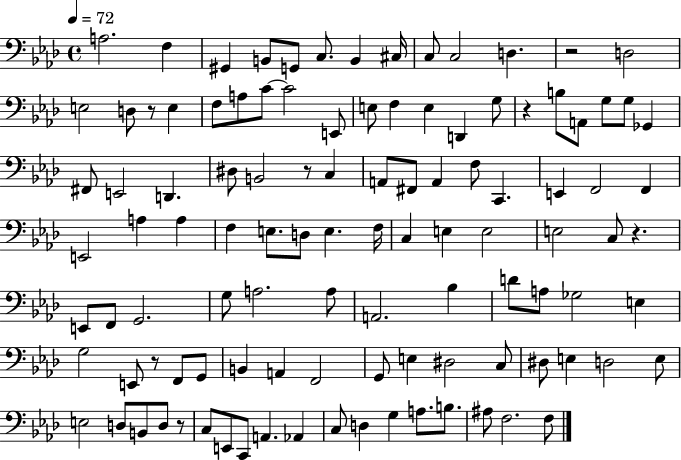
X:1
T:
M:C
L:1/8
Q:1/4=72
K:Ab clef=bass
=A,6 F,2 | ^G,,2 =B,, =G,, C,3/2 =B,,2 ^C,/2 | C, C,4 =D,3 | z4 =D,4 |
=E,4 =D, z =E,2 | F, =A, C- C4 =E,, | =E, F,2 =E,2 =D,,2 G, | z2 =B, =A,, G, G, _G,,2 |
^F,, =E,,4 =D,,3 | ^D, =B,,4 z C,2 | =A,, ^F,, =A,,2 =F, C,,3 | =E,,2 F,,4 F,,2 |
=E,,4 =A,2 =A,2 | F,2 =E,3/2 =D, =E,3 F,/2 | C,2 =E,2 =E,4 | =E,4 C, z3 |
=E,, F,, G,,6 | G, =A,6 =A, | =A,,6 B,2 | =D =A, _G,4 =E,2 |
G,4 =E,, z F,, G,, | =B,,2 =A,,2 F,,4 | G,, =E,2 ^D,4 C, | ^D, =E,2 =D,4 =E, |
=E,4 =D, =B,, =D, z | C, =E,, C,, =A,,3 _A,,2 | C, =D,2 G,2 =A,3/2 =B,3/2 | ^A, F,6 F, |]